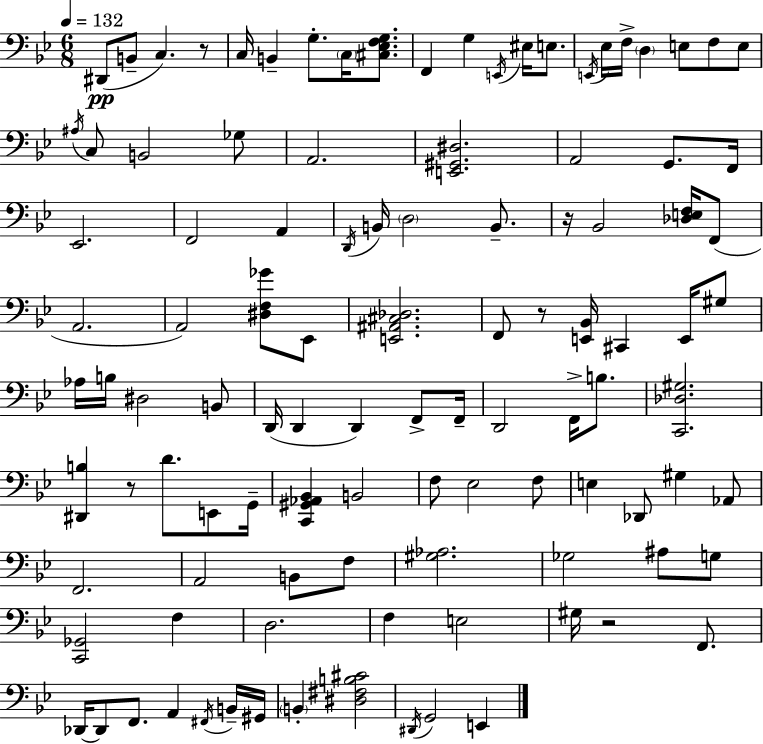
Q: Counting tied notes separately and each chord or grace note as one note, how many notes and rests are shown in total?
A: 107